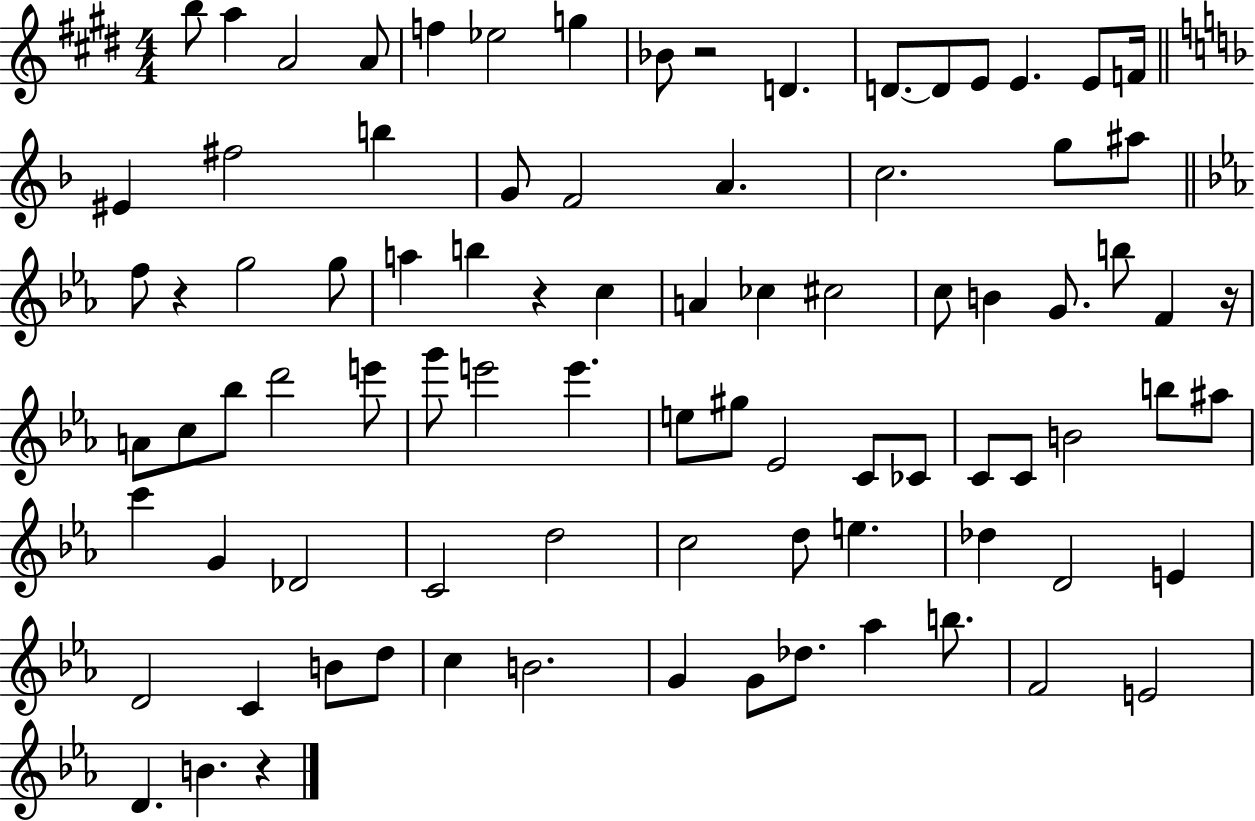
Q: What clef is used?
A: treble